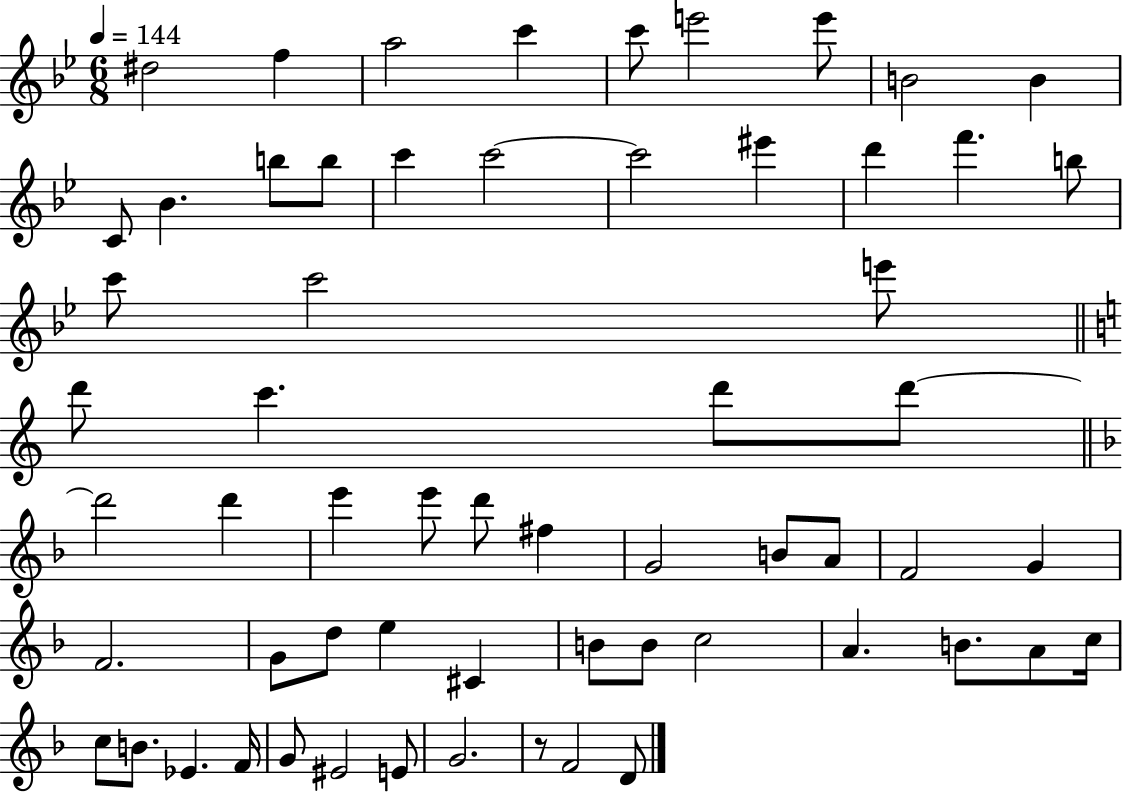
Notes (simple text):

D#5/h F5/q A5/h C6/q C6/e E6/h E6/e B4/h B4/q C4/e Bb4/q. B5/e B5/e C6/q C6/h C6/h E#6/q D6/q F6/q. B5/e C6/e C6/h E6/e D6/e C6/q. D6/e D6/e D6/h D6/q E6/q E6/e D6/e F#5/q G4/h B4/e A4/e F4/h G4/q F4/h. G4/e D5/e E5/q C#4/q B4/e B4/e C5/h A4/q. B4/e. A4/e C5/s C5/e B4/e. Eb4/q. F4/s G4/e E#4/h E4/e G4/h. R/e F4/h D4/e